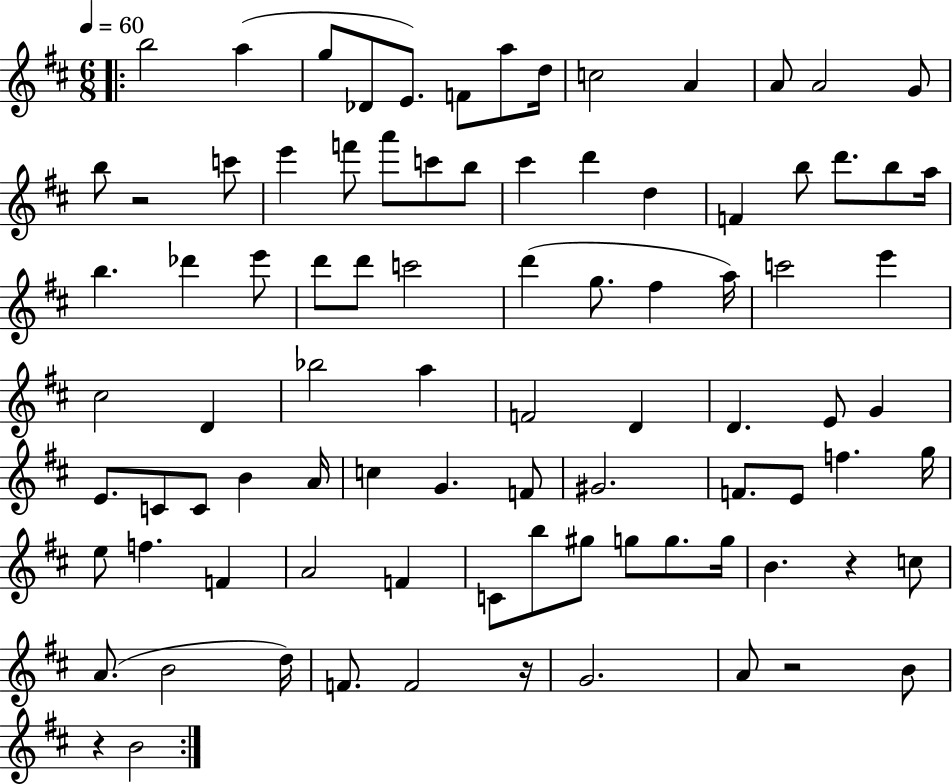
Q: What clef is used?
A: treble